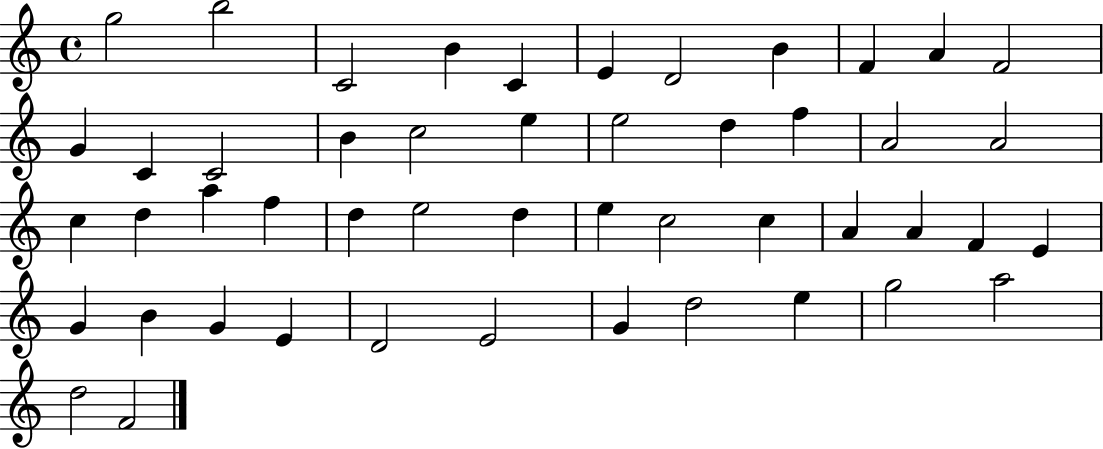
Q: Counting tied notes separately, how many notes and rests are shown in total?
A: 49